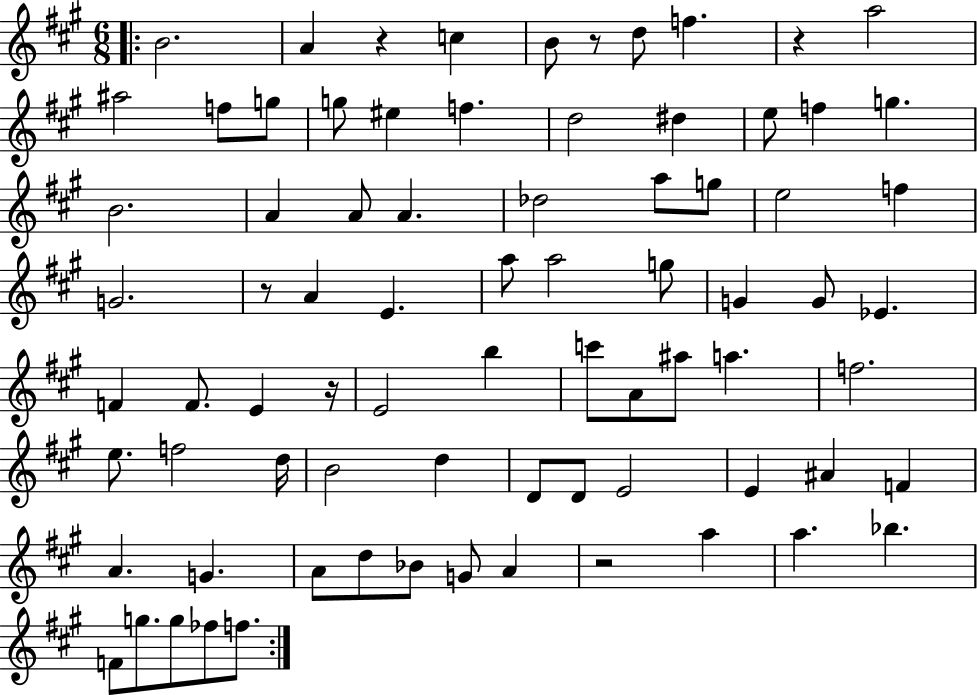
B4/h. A4/q R/q C5/q B4/e R/e D5/e F5/q. R/q A5/h A#5/h F5/e G5/e G5/e E#5/q F5/q. D5/h D#5/q E5/e F5/q G5/q. B4/h. A4/q A4/e A4/q. Db5/h A5/e G5/e E5/h F5/q G4/h. R/e A4/q E4/q. A5/e A5/h G5/e G4/q G4/e Eb4/q. F4/q F4/e. E4/q R/s E4/h B5/q C6/e A4/e A#5/e A5/q. F5/h. E5/e. F5/h D5/s B4/h D5/q D4/e D4/e E4/h E4/q A#4/q F4/q A4/q. G4/q. A4/e D5/e Bb4/e G4/e A4/q R/h A5/q A5/q. Bb5/q. F4/e G5/e. G5/e Fb5/e F5/e.